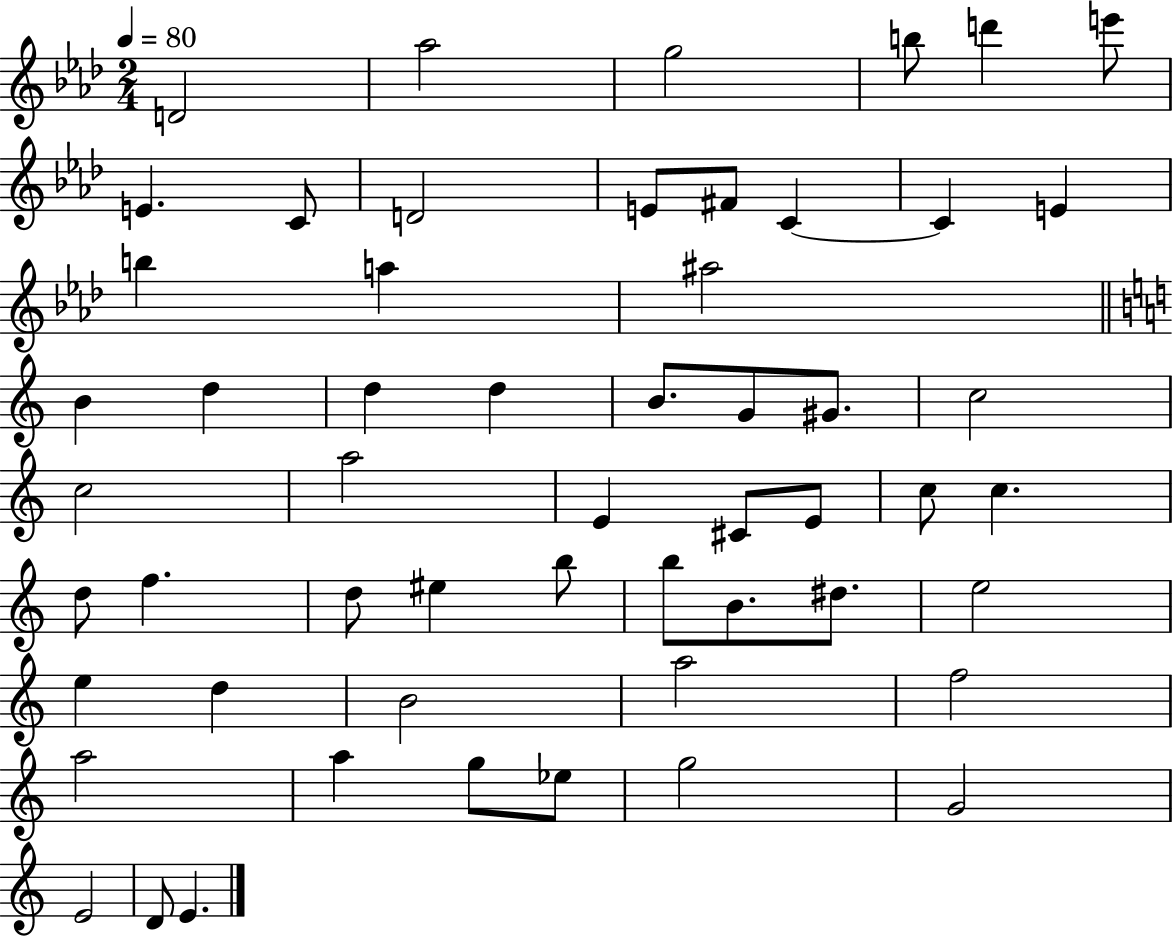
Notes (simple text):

D4/h Ab5/h G5/h B5/e D6/q E6/e E4/q. C4/e D4/h E4/e F#4/e C4/q C4/q E4/q B5/q A5/q A#5/h B4/q D5/q D5/q D5/q B4/e. G4/e G#4/e. C5/h C5/h A5/h E4/q C#4/e E4/e C5/e C5/q. D5/e F5/q. D5/e E#5/q B5/e B5/e B4/e. D#5/e. E5/h E5/q D5/q B4/h A5/h F5/h A5/h A5/q G5/e Eb5/e G5/h G4/h E4/h D4/e E4/q.